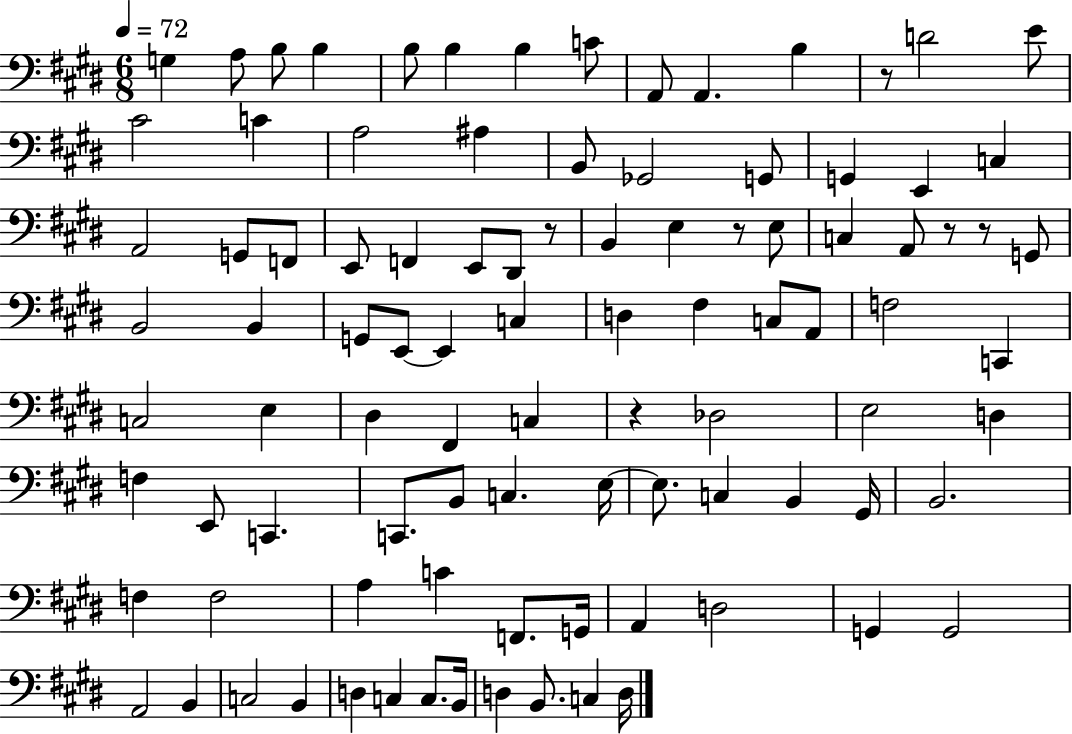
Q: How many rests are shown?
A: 6